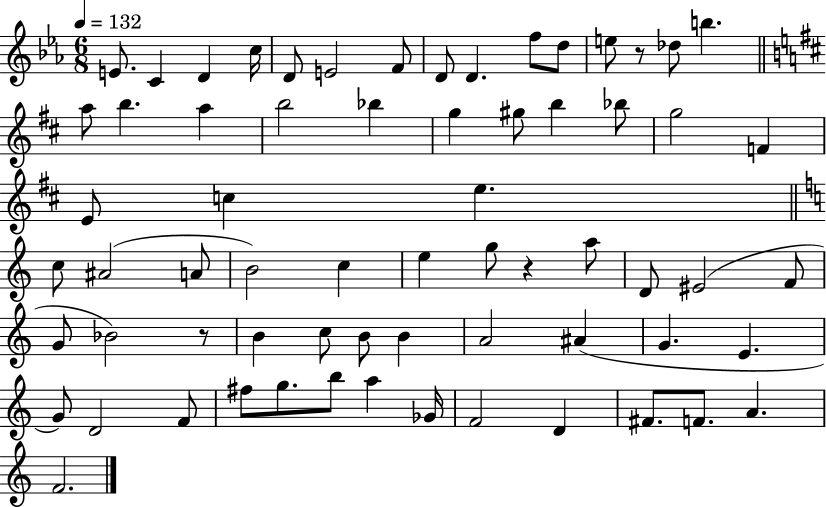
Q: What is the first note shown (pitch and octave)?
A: E4